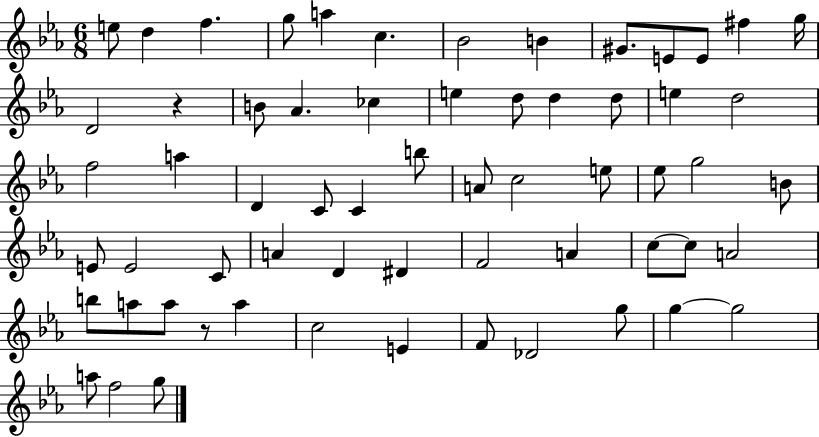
E5/e D5/q F5/q. G5/e A5/q C5/q. Bb4/h B4/q G#4/e. E4/e E4/e F#5/q G5/s D4/h R/q B4/e Ab4/q. Cb5/q E5/q D5/e D5/q D5/e E5/q D5/h F5/h A5/q D4/q C4/e C4/q B5/e A4/e C5/h E5/e Eb5/e G5/h B4/e E4/e E4/h C4/e A4/q D4/q D#4/q F4/h A4/q C5/e C5/e A4/h B5/e A5/e A5/e R/e A5/q C5/h E4/q F4/e Db4/h G5/e G5/q G5/h A5/e F5/h G5/e